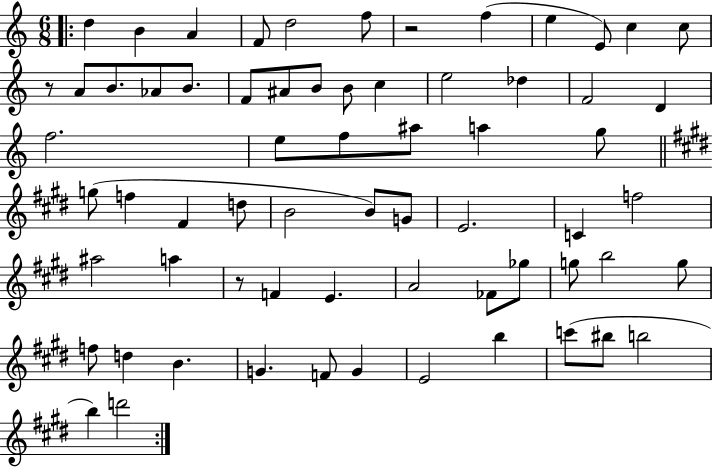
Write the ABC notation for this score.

X:1
T:
M:6/8
L:1/8
K:C
|: d2 B2 A2 | F d4 f | z4 (f2 | e2 E) c2 c |
z A B3/2 _A B3/2 | F ^A B B c2 | e4 _d2 | F4 D2 |
f6 | e f ^a =a2 g ||
K:E
(=g =f2 ^F2 =d | B4 B) =G | E6 | =C2 =f4 |
^a4 =a2 | z =F2 E3 | A4 _F _g | =g b4 =g |
=f =d2 B3 | =G3 =F =G2 | E4 b2 | (=c' ^b =b4 |
b2) =d'4 :|